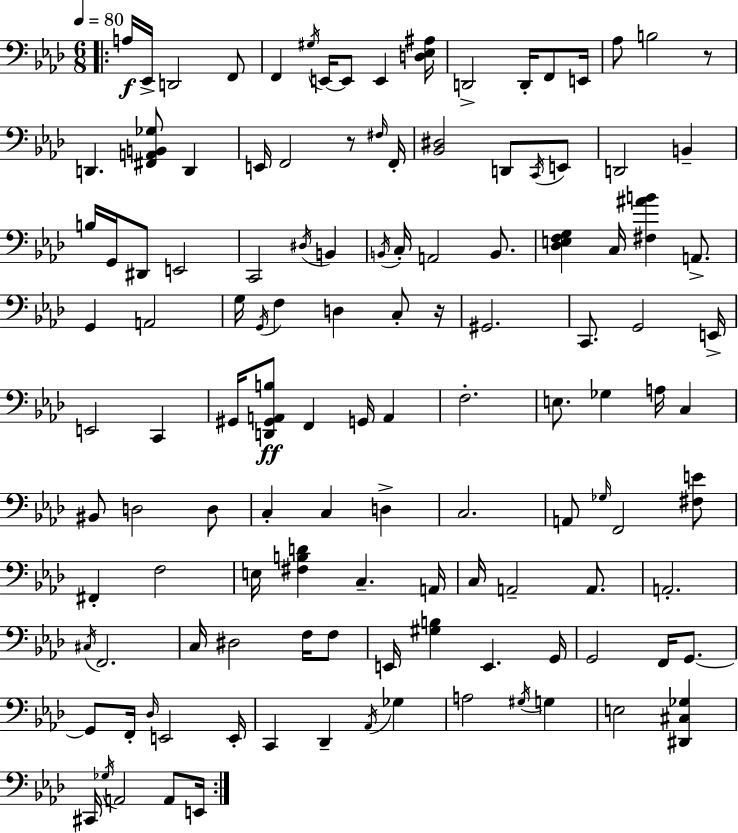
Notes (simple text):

A3/s Eb2/s D2/h F2/e F2/q {G#3/s} E2/s E2/e E2/q [D3,Eb3,A#3]/s D2/h D2/s F2/e E2/s Ab3/e B3/h R/e D2/q. [F#2,A2,B2,Gb3]/e D2/q E2/s F2/h R/e {F#3/s} F2/s [Bb2,D#3]/h D2/e {C2/s} E2/e D2/h B2/q B3/s G2/s D#2/e E2/h C2/h {D#3/s} B2/q {B2/s} C3/s A2/h B2/e. [Db3,E3,F3,G3]/q C3/s [F#3,A#4,B4]/q A2/e. G2/q A2/h G3/s {G2/s} F3/q D3/q C3/e R/s G#2/h. C2/e. G2/h E2/s E2/h C2/q G#2/s [D2,G#2,A2,B3]/e F2/q G2/s A2/q F3/h. E3/e. Gb3/q A3/s C3/q B#2/e D3/h D3/e C3/q C3/q D3/q C3/h. A2/e {Gb3/s} F2/h [F#3,E4]/e F#2/q F3/h E3/s [F#3,B3,D4]/q C3/q. A2/s C3/s A2/h A2/e. A2/h. {C#3/s} F2/h. C3/s D#3/h F3/s F3/e E2/s [G#3,B3]/q E2/q. G2/s G2/h F2/s G2/e. G2/e F2/s {Db3/s} E2/h E2/s C2/q Db2/q {Ab2/s} Gb3/q A3/h {G#3/s} G3/q E3/h [D#2,C#3,Gb3]/q C#2/s {Gb3/s} A2/h A2/e E2/s